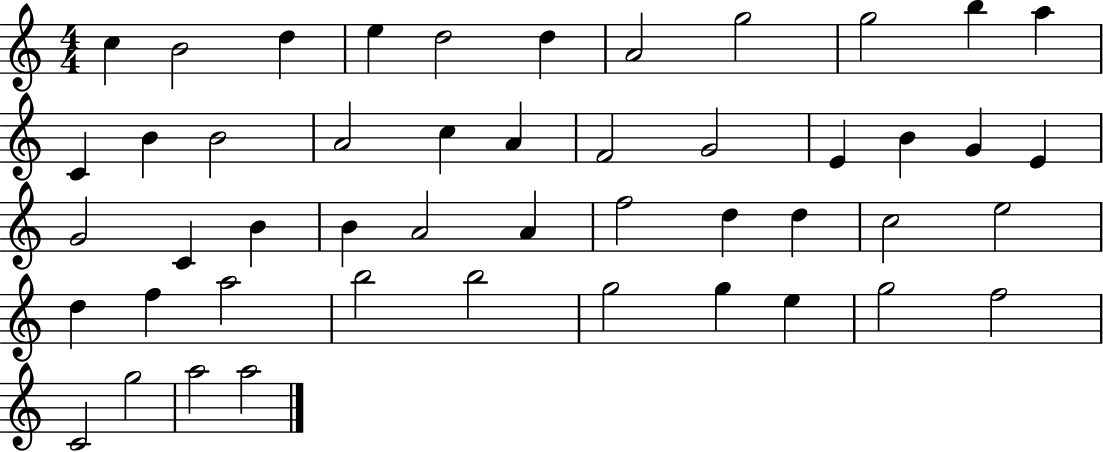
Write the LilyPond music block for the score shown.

{
  \clef treble
  \numericTimeSignature
  \time 4/4
  \key c \major
  c''4 b'2 d''4 | e''4 d''2 d''4 | a'2 g''2 | g''2 b''4 a''4 | \break c'4 b'4 b'2 | a'2 c''4 a'4 | f'2 g'2 | e'4 b'4 g'4 e'4 | \break g'2 c'4 b'4 | b'4 a'2 a'4 | f''2 d''4 d''4 | c''2 e''2 | \break d''4 f''4 a''2 | b''2 b''2 | g''2 g''4 e''4 | g''2 f''2 | \break c'2 g''2 | a''2 a''2 | \bar "|."
}